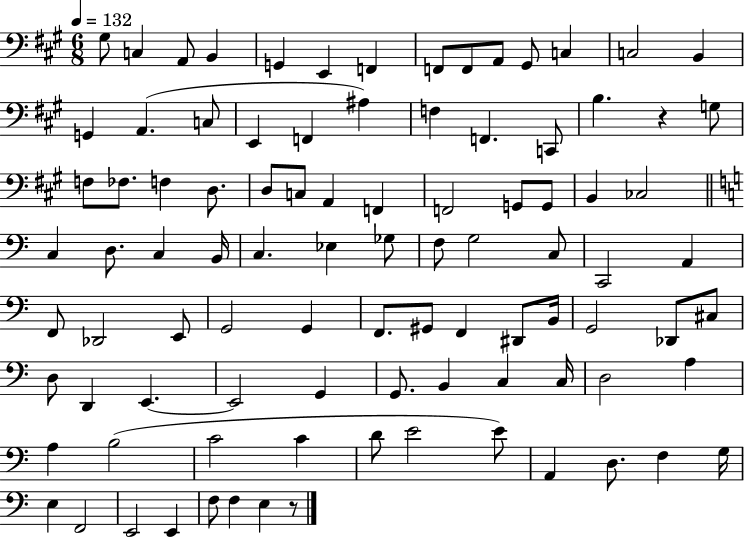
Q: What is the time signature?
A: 6/8